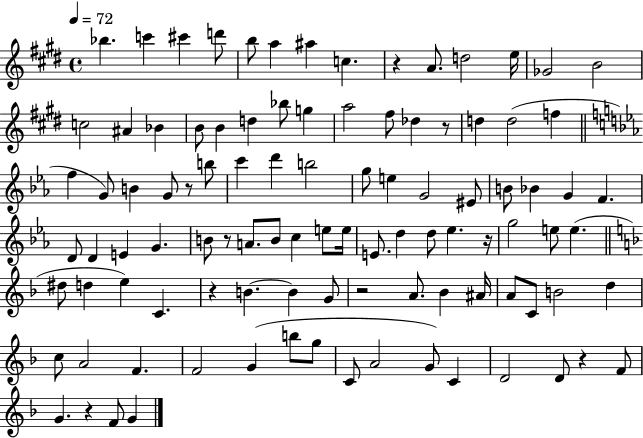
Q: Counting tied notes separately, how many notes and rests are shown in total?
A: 100